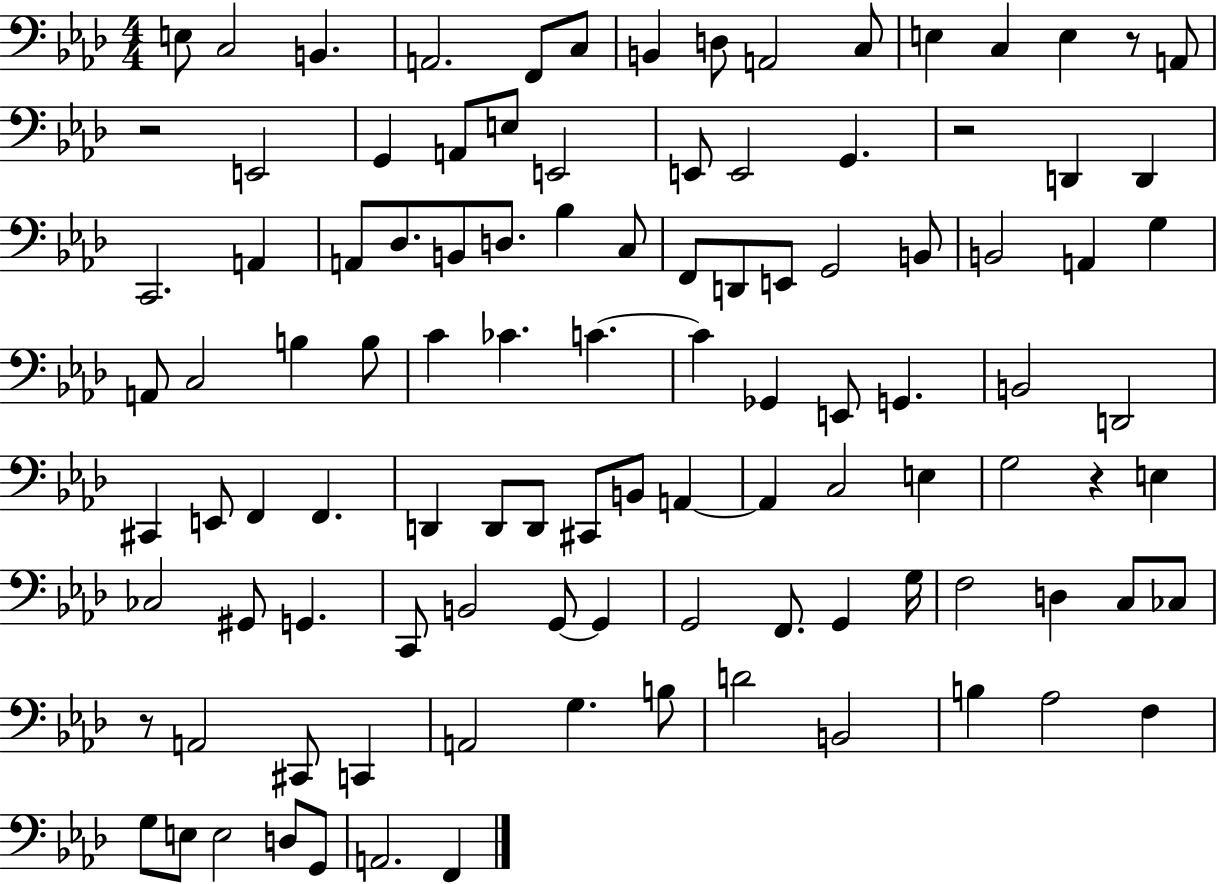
E3/e C3/h B2/q. A2/h. F2/e C3/e B2/q D3/e A2/h C3/e E3/q C3/q E3/q R/e A2/e R/h E2/h G2/q A2/e E3/e E2/h E2/e E2/h G2/q. R/h D2/q D2/q C2/h. A2/q A2/e Db3/e. B2/e D3/e. Bb3/q C3/e F2/e D2/e E2/e G2/h B2/e B2/h A2/q G3/q A2/e C3/h B3/q B3/e C4/q Cb4/q. C4/q. C4/q Gb2/q E2/e G2/q. B2/h D2/h C#2/q E2/e F2/q F2/q. D2/q D2/e D2/e C#2/e B2/e A2/q A2/q C3/h E3/q G3/h R/q E3/q Cb3/h G#2/e G2/q. C2/e B2/h G2/e G2/q G2/h F2/e. G2/q G3/s F3/h D3/q C3/e Cb3/e R/e A2/h C#2/e C2/q A2/h G3/q. B3/e D4/h B2/h B3/q Ab3/h F3/q G3/e E3/e E3/h D3/e G2/e A2/h. F2/q